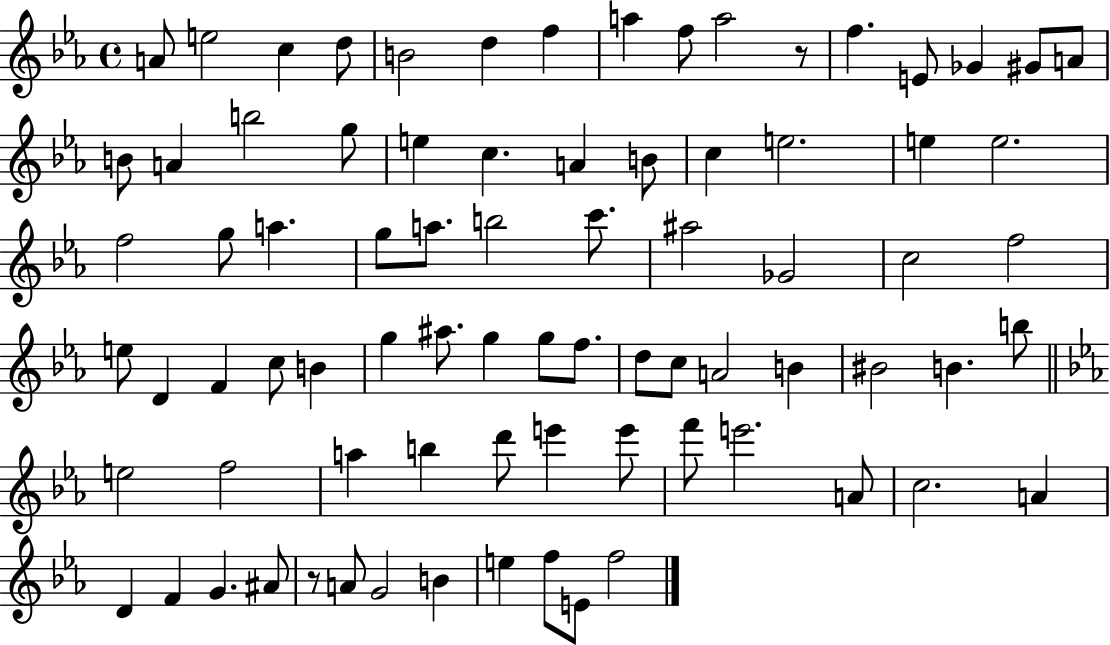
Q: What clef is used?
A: treble